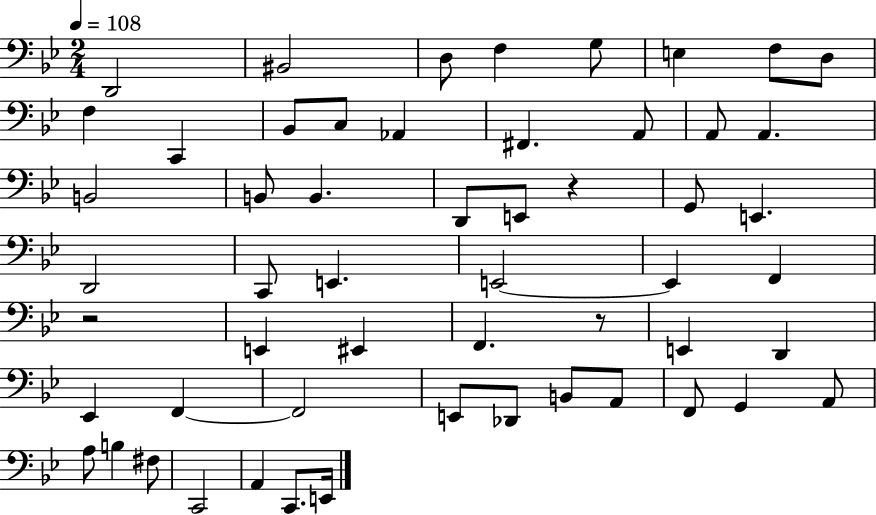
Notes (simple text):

D2/h B#2/h D3/e F3/q G3/e E3/q F3/e D3/e F3/q C2/q Bb2/e C3/e Ab2/q F#2/q. A2/e A2/e A2/q. B2/h B2/e B2/q. D2/e E2/e R/q G2/e E2/q. D2/h C2/e E2/q. E2/h E2/q F2/q R/h E2/q E#2/q F2/q. R/e E2/q D2/q Eb2/q F2/q F2/h E2/e Db2/e B2/e A2/e F2/e G2/q A2/e A3/e B3/q F#3/e C2/h A2/q C2/e. E2/s